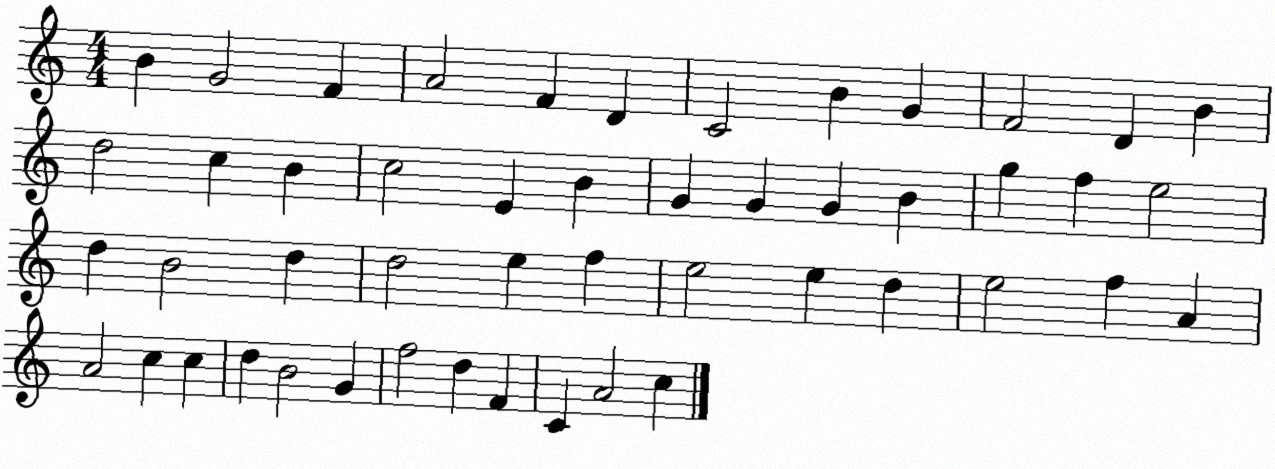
X:1
T:
M:4/4
L:1/8
K:C
B2 G4 F2 | A4 F2 D2 | C4 B2 G2 | F4 D2 B2 |
d4 c2 B2 | c4 E2 B2 | G2 G2 G2 B2 | g2 f2 e4 |
d2 B4 d2 | d4 e2 f2 | e4 e2 d2 | e4 f2 A2 |
A4 c2 c2 | d2 B4 G2 | f4 d2 F2 | C2 A4 c2 |]